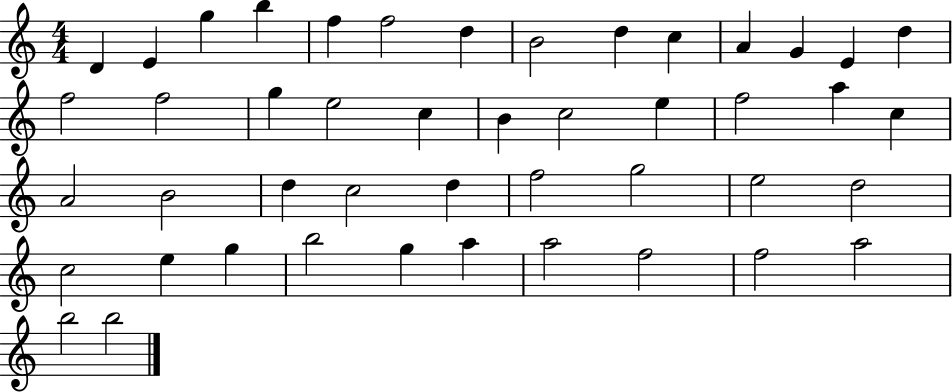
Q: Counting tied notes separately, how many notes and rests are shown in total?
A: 46